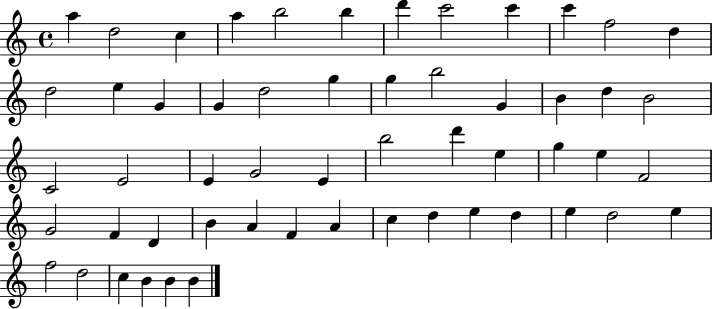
X:1
T:
M:C
L:1/8
K:C
a2 d4 c2 | a2 b4 b2 | d'2 c'4 c'2 | c'2 f4 d2 |
d4 e2 G2 | G2 d4 g2 | g2 b4 G2 | B2 d2 B4 |
C4 E4 | E2 G4 E2 | b4 d'2 e2 | g2 e2 F4 |
G4 F2 D2 | B2 A2 F2 A2 | c2 d2 e2 d2 | e2 d4 e2 |
f4 d4 | c2 B2 B2 B2 |]